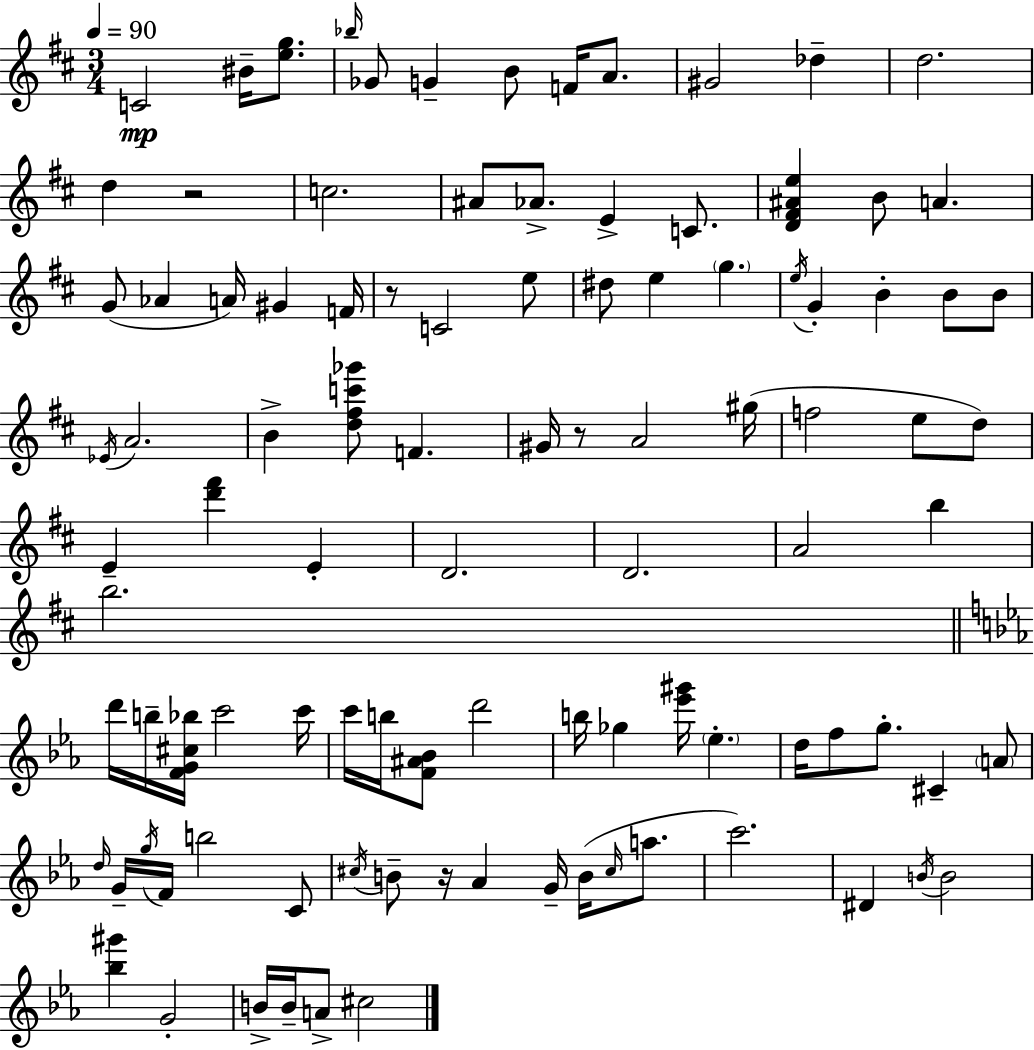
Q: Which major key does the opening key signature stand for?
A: D major